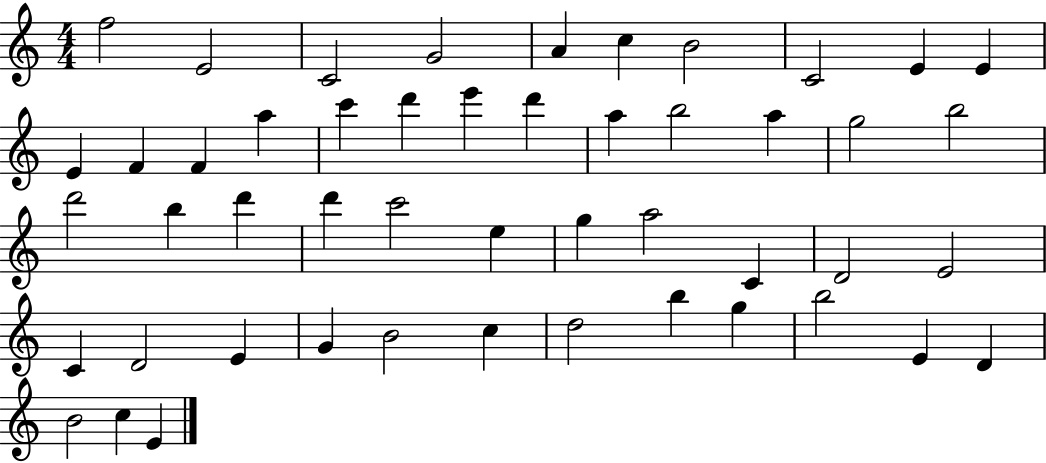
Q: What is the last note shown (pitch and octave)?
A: E4